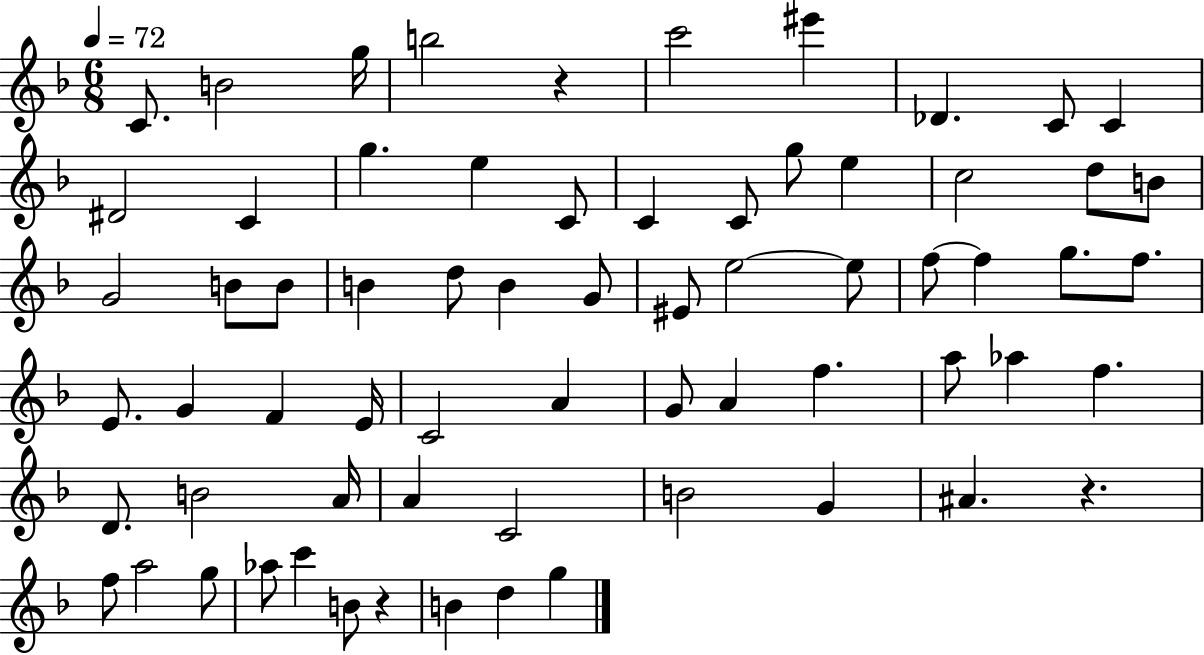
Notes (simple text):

C4/e. B4/h G5/s B5/h R/q C6/h E#6/q Db4/q. C4/e C4/q D#4/h C4/q G5/q. E5/q C4/e C4/q C4/e G5/e E5/q C5/h D5/e B4/e G4/h B4/e B4/e B4/q D5/e B4/q G4/e E#4/e E5/h E5/e F5/e F5/q G5/e. F5/e. E4/e. G4/q F4/q E4/s C4/h A4/q G4/e A4/q F5/q. A5/e Ab5/q F5/q. D4/e. B4/h A4/s A4/q C4/h B4/h G4/q A#4/q. R/q. F5/e A5/h G5/e Ab5/e C6/q B4/e R/q B4/q D5/q G5/q